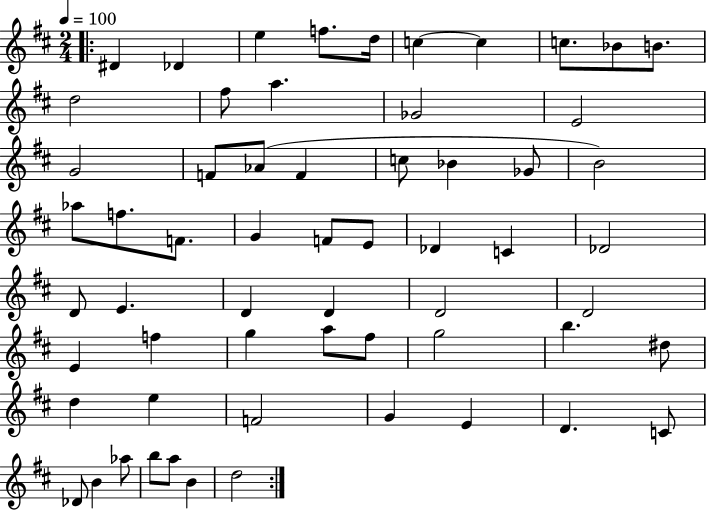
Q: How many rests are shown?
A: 0